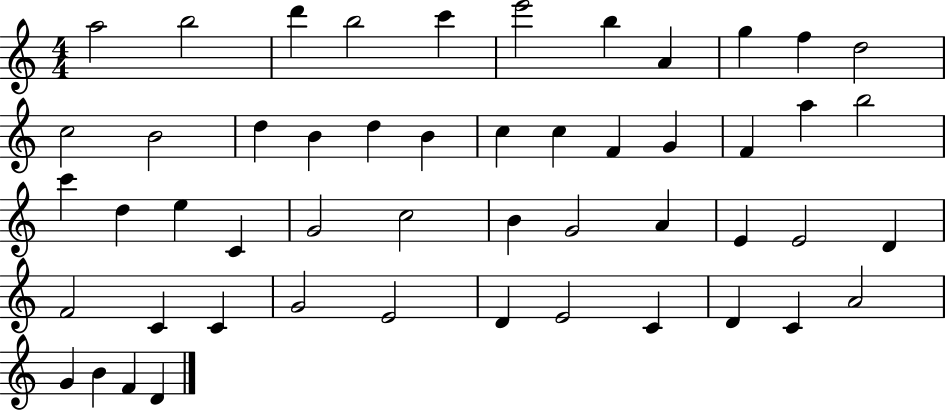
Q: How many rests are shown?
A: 0